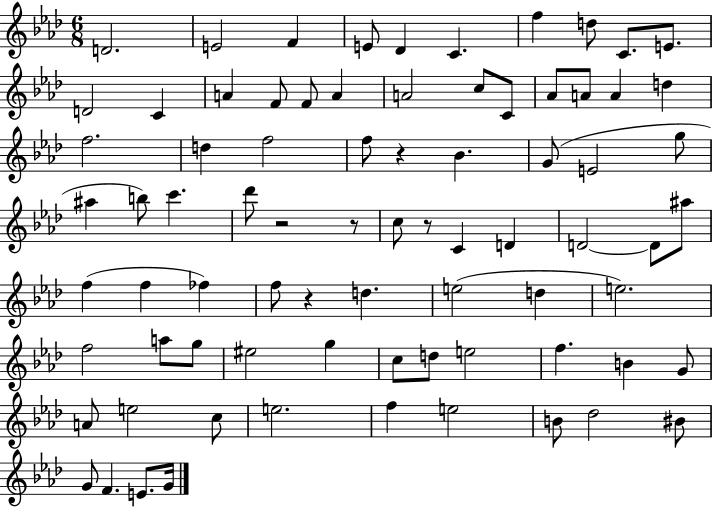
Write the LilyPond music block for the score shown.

{
  \clef treble
  \numericTimeSignature
  \time 6/8
  \key aes \major
  d'2. | e'2 f'4 | e'8 des'4 c'4. | f''4 d''8 c'8. e'8. | \break d'2 c'4 | a'4 f'8 f'8 a'4 | a'2 c''8 c'8 | aes'8 a'8 a'4 d''4 | \break f''2. | d''4 f''2 | f''8 r4 bes'4. | g'8( e'2 g''8 | \break ais''4 b''8) c'''4. | des'''8 r2 r8 | c''8 r8 c'4 d'4 | d'2~ d'8 ais''8 | \break f''4( f''4 fes''4) | f''8 r4 d''4. | e''2( d''4 | e''2.) | \break f''2 a''8 g''8 | eis''2 g''4 | c''8 d''8 e''2 | f''4. b'4 g'8 | \break a'8 e''2 c''8 | e''2. | f''4 e''2 | b'8 des''2 bis'8 | \break g'8 f'4. e'8. g'16 | \bar "|."
}